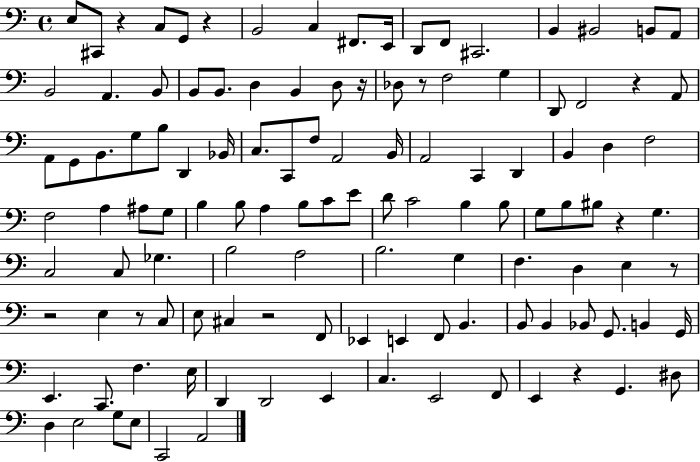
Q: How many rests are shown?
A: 11